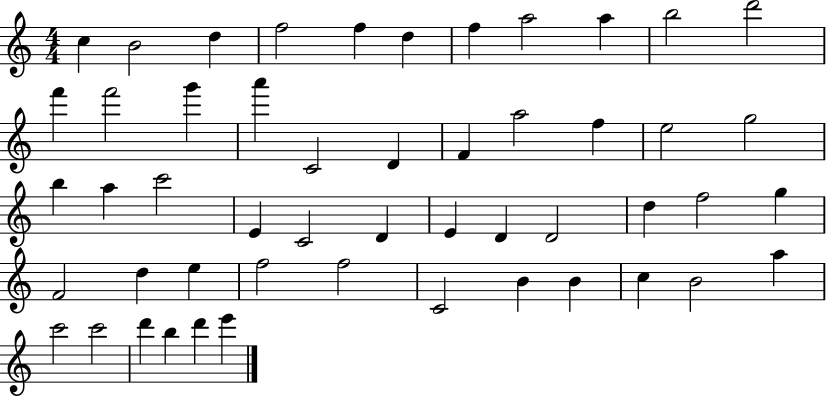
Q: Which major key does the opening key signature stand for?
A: C major